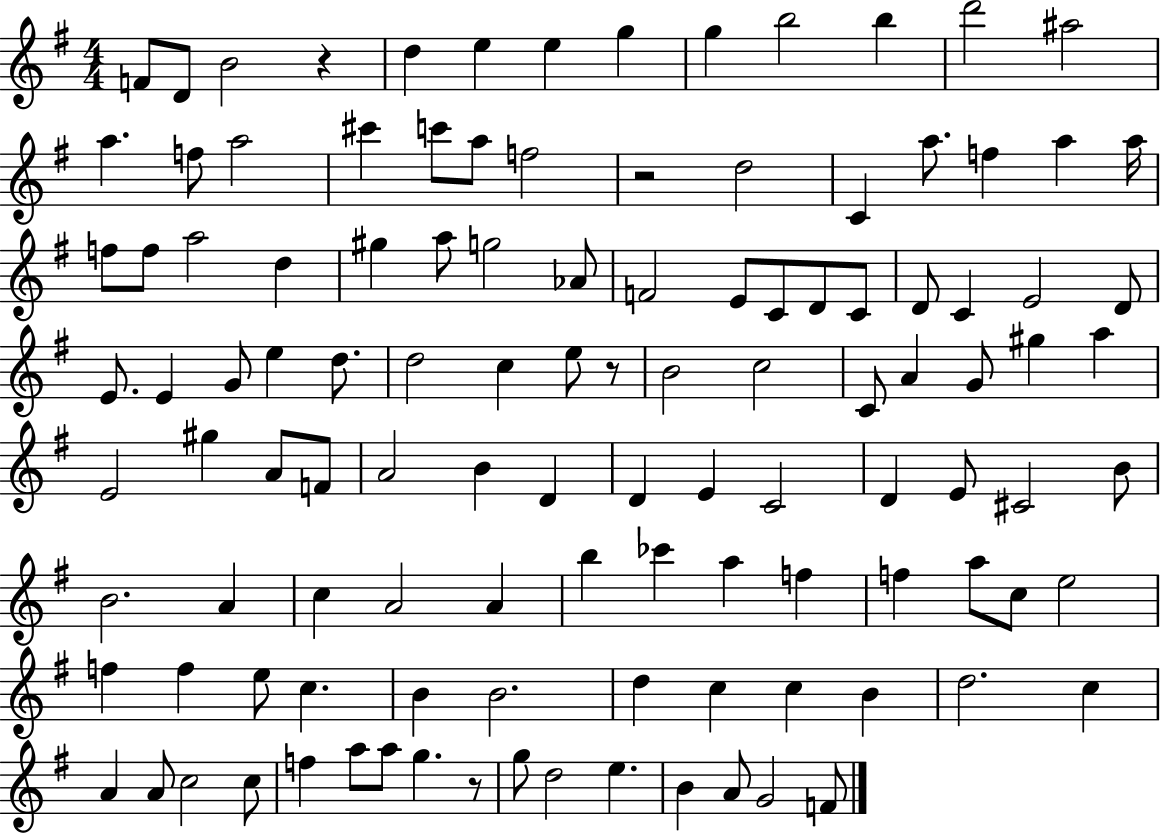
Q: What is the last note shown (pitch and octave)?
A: F4